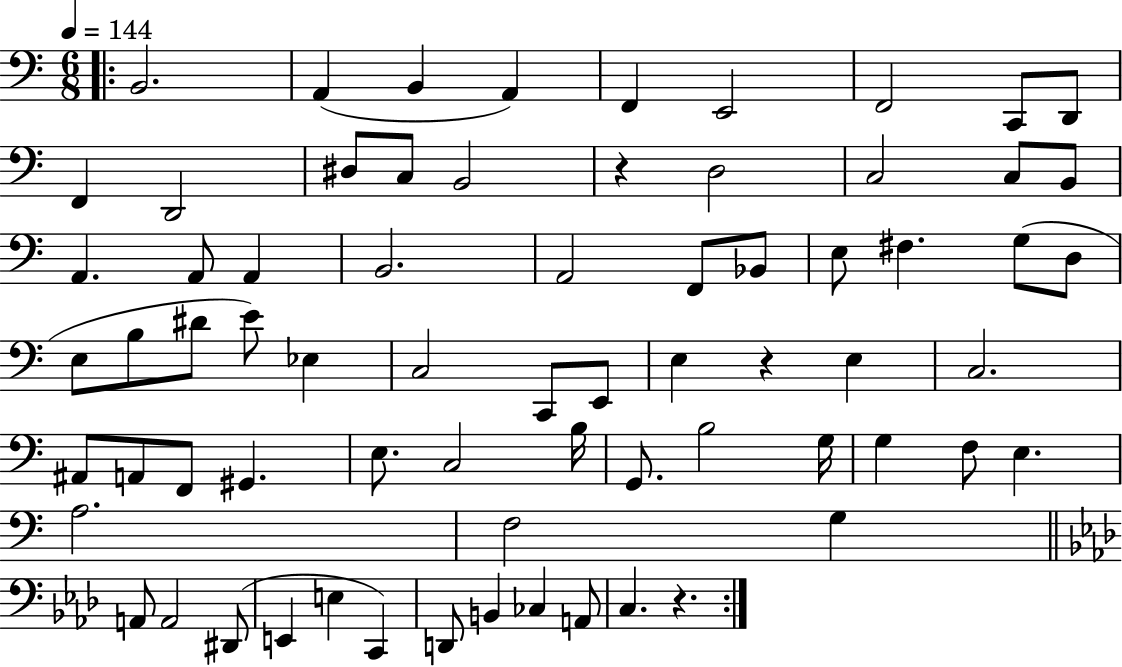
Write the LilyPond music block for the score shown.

{
  \clef bass
  \numericTimeSignature
  \time 6/8
  \key c \major
  \tempo 4 = 144
  \repeat volta 2 { \bar ".|:" b,2. | a,4( b,4 a,4) | f,4 e,2 | f,2 c,8 d,8 | \break f,4 d,2 | dis8 c8 b,2 | r4 d2 | c2 c8 b,8 | \break a,4. a,8 a,4 | b,2. | a,2 f,8 bes,8 | e8 fis4. g8( d8 | \break e8 b8 dis'8 e'8) ees4 | c2 c,8 e,8 | e4 r4 e4 | c2. | \break ais,8 a,8 f,8 gis,4. | e8. c2 b16 | g,8. b2 g16 | g4 f8 e4. | \break a2. | f2 g4 | \bar "||" \break \key aes \major a,8 a,2 dis,8( | e,4 e4 c,4) | d,8 b,4 ces4 a,8 | c4. r4. | \break }
}